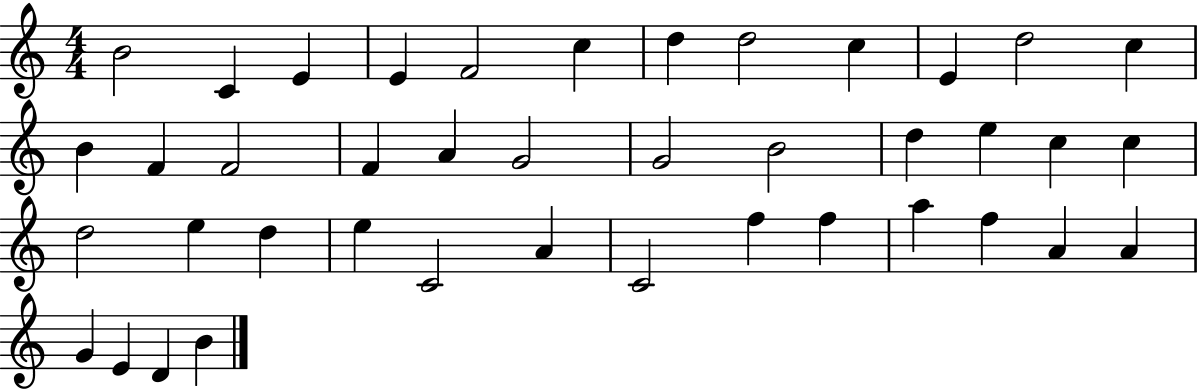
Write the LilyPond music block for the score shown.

{
  \clef treble
  \numericTimeSignature
  \time 4/4
  \key c \major
  b'2 c'4 e'4 | e'4 f'2 c''4 | d''4 d''2 c''4 | e'4 d''2 c''4 | \break b'4 f'4 f'2 | f'4 a'4 g'2 | g'2 b'2 | d''4 e''4 c''4 c''4 | \break d''2 e''4 d''4 | e''4 c'2 a'4 | c'2 f''4 f''4 | a''4 f''4 a'4 a'4 | \break g'4 e'4 d'4 b'4 | \bar "|."
}